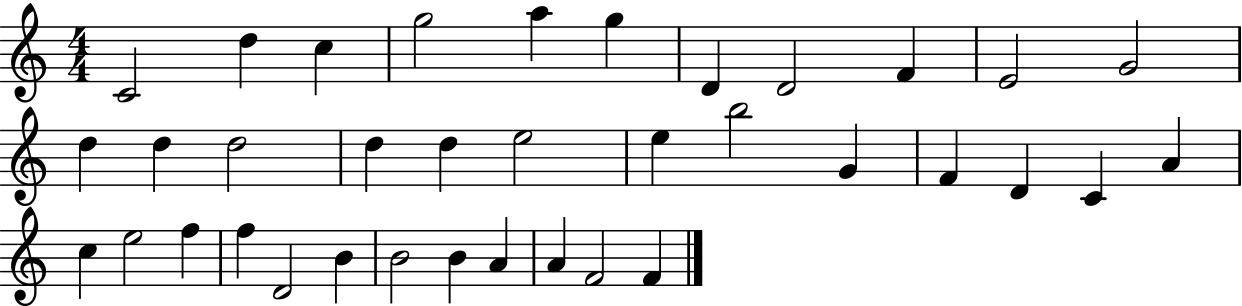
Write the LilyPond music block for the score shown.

{
  \clef treble
  \numericTimeSignature
  \time 4/4
  \key c \major
  c'2 d''4 c''4 | g''2 a''4 g''4 | d'4 d'2 f'4 | e'2 g'2 | \break d''4 d''4 d''2 | d''4 d''4 e''2 | e''4 b''2 g'4 | f'4 d'4 c'4 a'4 | \break c''4 e''2 f''4 | f''4 d'2 b'4 | b'2 b'4 a'4 | a'4 f'2 f'4 | \break \bar "|."
}